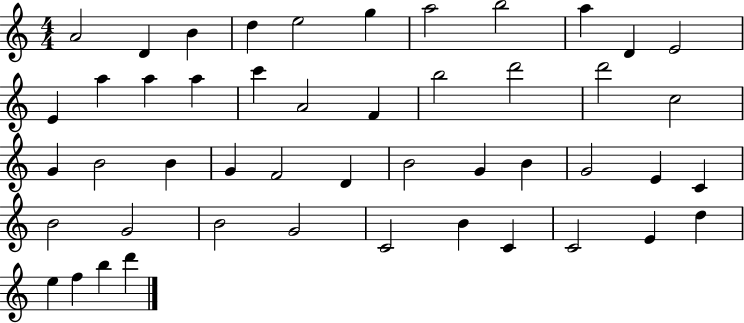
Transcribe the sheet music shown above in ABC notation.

X:1
T:
M:4/4
L:1/8
K:C
A4 D2 B2 | d2 e4 g2 | a4 b4 | a2 D2 E4 |
E2 a2 a2 a2 | c'2 A4 F2 | b4 d'4 | d'4 c4 |
G2 B4 B2 | G2 F4 D2 | B4 G2 B2 | G4 E2 C2 |
B4 G4 | B4 G4 | C4 B2 C2 | C4 E2 d2 |
e2 f2 b2 d'2 |]